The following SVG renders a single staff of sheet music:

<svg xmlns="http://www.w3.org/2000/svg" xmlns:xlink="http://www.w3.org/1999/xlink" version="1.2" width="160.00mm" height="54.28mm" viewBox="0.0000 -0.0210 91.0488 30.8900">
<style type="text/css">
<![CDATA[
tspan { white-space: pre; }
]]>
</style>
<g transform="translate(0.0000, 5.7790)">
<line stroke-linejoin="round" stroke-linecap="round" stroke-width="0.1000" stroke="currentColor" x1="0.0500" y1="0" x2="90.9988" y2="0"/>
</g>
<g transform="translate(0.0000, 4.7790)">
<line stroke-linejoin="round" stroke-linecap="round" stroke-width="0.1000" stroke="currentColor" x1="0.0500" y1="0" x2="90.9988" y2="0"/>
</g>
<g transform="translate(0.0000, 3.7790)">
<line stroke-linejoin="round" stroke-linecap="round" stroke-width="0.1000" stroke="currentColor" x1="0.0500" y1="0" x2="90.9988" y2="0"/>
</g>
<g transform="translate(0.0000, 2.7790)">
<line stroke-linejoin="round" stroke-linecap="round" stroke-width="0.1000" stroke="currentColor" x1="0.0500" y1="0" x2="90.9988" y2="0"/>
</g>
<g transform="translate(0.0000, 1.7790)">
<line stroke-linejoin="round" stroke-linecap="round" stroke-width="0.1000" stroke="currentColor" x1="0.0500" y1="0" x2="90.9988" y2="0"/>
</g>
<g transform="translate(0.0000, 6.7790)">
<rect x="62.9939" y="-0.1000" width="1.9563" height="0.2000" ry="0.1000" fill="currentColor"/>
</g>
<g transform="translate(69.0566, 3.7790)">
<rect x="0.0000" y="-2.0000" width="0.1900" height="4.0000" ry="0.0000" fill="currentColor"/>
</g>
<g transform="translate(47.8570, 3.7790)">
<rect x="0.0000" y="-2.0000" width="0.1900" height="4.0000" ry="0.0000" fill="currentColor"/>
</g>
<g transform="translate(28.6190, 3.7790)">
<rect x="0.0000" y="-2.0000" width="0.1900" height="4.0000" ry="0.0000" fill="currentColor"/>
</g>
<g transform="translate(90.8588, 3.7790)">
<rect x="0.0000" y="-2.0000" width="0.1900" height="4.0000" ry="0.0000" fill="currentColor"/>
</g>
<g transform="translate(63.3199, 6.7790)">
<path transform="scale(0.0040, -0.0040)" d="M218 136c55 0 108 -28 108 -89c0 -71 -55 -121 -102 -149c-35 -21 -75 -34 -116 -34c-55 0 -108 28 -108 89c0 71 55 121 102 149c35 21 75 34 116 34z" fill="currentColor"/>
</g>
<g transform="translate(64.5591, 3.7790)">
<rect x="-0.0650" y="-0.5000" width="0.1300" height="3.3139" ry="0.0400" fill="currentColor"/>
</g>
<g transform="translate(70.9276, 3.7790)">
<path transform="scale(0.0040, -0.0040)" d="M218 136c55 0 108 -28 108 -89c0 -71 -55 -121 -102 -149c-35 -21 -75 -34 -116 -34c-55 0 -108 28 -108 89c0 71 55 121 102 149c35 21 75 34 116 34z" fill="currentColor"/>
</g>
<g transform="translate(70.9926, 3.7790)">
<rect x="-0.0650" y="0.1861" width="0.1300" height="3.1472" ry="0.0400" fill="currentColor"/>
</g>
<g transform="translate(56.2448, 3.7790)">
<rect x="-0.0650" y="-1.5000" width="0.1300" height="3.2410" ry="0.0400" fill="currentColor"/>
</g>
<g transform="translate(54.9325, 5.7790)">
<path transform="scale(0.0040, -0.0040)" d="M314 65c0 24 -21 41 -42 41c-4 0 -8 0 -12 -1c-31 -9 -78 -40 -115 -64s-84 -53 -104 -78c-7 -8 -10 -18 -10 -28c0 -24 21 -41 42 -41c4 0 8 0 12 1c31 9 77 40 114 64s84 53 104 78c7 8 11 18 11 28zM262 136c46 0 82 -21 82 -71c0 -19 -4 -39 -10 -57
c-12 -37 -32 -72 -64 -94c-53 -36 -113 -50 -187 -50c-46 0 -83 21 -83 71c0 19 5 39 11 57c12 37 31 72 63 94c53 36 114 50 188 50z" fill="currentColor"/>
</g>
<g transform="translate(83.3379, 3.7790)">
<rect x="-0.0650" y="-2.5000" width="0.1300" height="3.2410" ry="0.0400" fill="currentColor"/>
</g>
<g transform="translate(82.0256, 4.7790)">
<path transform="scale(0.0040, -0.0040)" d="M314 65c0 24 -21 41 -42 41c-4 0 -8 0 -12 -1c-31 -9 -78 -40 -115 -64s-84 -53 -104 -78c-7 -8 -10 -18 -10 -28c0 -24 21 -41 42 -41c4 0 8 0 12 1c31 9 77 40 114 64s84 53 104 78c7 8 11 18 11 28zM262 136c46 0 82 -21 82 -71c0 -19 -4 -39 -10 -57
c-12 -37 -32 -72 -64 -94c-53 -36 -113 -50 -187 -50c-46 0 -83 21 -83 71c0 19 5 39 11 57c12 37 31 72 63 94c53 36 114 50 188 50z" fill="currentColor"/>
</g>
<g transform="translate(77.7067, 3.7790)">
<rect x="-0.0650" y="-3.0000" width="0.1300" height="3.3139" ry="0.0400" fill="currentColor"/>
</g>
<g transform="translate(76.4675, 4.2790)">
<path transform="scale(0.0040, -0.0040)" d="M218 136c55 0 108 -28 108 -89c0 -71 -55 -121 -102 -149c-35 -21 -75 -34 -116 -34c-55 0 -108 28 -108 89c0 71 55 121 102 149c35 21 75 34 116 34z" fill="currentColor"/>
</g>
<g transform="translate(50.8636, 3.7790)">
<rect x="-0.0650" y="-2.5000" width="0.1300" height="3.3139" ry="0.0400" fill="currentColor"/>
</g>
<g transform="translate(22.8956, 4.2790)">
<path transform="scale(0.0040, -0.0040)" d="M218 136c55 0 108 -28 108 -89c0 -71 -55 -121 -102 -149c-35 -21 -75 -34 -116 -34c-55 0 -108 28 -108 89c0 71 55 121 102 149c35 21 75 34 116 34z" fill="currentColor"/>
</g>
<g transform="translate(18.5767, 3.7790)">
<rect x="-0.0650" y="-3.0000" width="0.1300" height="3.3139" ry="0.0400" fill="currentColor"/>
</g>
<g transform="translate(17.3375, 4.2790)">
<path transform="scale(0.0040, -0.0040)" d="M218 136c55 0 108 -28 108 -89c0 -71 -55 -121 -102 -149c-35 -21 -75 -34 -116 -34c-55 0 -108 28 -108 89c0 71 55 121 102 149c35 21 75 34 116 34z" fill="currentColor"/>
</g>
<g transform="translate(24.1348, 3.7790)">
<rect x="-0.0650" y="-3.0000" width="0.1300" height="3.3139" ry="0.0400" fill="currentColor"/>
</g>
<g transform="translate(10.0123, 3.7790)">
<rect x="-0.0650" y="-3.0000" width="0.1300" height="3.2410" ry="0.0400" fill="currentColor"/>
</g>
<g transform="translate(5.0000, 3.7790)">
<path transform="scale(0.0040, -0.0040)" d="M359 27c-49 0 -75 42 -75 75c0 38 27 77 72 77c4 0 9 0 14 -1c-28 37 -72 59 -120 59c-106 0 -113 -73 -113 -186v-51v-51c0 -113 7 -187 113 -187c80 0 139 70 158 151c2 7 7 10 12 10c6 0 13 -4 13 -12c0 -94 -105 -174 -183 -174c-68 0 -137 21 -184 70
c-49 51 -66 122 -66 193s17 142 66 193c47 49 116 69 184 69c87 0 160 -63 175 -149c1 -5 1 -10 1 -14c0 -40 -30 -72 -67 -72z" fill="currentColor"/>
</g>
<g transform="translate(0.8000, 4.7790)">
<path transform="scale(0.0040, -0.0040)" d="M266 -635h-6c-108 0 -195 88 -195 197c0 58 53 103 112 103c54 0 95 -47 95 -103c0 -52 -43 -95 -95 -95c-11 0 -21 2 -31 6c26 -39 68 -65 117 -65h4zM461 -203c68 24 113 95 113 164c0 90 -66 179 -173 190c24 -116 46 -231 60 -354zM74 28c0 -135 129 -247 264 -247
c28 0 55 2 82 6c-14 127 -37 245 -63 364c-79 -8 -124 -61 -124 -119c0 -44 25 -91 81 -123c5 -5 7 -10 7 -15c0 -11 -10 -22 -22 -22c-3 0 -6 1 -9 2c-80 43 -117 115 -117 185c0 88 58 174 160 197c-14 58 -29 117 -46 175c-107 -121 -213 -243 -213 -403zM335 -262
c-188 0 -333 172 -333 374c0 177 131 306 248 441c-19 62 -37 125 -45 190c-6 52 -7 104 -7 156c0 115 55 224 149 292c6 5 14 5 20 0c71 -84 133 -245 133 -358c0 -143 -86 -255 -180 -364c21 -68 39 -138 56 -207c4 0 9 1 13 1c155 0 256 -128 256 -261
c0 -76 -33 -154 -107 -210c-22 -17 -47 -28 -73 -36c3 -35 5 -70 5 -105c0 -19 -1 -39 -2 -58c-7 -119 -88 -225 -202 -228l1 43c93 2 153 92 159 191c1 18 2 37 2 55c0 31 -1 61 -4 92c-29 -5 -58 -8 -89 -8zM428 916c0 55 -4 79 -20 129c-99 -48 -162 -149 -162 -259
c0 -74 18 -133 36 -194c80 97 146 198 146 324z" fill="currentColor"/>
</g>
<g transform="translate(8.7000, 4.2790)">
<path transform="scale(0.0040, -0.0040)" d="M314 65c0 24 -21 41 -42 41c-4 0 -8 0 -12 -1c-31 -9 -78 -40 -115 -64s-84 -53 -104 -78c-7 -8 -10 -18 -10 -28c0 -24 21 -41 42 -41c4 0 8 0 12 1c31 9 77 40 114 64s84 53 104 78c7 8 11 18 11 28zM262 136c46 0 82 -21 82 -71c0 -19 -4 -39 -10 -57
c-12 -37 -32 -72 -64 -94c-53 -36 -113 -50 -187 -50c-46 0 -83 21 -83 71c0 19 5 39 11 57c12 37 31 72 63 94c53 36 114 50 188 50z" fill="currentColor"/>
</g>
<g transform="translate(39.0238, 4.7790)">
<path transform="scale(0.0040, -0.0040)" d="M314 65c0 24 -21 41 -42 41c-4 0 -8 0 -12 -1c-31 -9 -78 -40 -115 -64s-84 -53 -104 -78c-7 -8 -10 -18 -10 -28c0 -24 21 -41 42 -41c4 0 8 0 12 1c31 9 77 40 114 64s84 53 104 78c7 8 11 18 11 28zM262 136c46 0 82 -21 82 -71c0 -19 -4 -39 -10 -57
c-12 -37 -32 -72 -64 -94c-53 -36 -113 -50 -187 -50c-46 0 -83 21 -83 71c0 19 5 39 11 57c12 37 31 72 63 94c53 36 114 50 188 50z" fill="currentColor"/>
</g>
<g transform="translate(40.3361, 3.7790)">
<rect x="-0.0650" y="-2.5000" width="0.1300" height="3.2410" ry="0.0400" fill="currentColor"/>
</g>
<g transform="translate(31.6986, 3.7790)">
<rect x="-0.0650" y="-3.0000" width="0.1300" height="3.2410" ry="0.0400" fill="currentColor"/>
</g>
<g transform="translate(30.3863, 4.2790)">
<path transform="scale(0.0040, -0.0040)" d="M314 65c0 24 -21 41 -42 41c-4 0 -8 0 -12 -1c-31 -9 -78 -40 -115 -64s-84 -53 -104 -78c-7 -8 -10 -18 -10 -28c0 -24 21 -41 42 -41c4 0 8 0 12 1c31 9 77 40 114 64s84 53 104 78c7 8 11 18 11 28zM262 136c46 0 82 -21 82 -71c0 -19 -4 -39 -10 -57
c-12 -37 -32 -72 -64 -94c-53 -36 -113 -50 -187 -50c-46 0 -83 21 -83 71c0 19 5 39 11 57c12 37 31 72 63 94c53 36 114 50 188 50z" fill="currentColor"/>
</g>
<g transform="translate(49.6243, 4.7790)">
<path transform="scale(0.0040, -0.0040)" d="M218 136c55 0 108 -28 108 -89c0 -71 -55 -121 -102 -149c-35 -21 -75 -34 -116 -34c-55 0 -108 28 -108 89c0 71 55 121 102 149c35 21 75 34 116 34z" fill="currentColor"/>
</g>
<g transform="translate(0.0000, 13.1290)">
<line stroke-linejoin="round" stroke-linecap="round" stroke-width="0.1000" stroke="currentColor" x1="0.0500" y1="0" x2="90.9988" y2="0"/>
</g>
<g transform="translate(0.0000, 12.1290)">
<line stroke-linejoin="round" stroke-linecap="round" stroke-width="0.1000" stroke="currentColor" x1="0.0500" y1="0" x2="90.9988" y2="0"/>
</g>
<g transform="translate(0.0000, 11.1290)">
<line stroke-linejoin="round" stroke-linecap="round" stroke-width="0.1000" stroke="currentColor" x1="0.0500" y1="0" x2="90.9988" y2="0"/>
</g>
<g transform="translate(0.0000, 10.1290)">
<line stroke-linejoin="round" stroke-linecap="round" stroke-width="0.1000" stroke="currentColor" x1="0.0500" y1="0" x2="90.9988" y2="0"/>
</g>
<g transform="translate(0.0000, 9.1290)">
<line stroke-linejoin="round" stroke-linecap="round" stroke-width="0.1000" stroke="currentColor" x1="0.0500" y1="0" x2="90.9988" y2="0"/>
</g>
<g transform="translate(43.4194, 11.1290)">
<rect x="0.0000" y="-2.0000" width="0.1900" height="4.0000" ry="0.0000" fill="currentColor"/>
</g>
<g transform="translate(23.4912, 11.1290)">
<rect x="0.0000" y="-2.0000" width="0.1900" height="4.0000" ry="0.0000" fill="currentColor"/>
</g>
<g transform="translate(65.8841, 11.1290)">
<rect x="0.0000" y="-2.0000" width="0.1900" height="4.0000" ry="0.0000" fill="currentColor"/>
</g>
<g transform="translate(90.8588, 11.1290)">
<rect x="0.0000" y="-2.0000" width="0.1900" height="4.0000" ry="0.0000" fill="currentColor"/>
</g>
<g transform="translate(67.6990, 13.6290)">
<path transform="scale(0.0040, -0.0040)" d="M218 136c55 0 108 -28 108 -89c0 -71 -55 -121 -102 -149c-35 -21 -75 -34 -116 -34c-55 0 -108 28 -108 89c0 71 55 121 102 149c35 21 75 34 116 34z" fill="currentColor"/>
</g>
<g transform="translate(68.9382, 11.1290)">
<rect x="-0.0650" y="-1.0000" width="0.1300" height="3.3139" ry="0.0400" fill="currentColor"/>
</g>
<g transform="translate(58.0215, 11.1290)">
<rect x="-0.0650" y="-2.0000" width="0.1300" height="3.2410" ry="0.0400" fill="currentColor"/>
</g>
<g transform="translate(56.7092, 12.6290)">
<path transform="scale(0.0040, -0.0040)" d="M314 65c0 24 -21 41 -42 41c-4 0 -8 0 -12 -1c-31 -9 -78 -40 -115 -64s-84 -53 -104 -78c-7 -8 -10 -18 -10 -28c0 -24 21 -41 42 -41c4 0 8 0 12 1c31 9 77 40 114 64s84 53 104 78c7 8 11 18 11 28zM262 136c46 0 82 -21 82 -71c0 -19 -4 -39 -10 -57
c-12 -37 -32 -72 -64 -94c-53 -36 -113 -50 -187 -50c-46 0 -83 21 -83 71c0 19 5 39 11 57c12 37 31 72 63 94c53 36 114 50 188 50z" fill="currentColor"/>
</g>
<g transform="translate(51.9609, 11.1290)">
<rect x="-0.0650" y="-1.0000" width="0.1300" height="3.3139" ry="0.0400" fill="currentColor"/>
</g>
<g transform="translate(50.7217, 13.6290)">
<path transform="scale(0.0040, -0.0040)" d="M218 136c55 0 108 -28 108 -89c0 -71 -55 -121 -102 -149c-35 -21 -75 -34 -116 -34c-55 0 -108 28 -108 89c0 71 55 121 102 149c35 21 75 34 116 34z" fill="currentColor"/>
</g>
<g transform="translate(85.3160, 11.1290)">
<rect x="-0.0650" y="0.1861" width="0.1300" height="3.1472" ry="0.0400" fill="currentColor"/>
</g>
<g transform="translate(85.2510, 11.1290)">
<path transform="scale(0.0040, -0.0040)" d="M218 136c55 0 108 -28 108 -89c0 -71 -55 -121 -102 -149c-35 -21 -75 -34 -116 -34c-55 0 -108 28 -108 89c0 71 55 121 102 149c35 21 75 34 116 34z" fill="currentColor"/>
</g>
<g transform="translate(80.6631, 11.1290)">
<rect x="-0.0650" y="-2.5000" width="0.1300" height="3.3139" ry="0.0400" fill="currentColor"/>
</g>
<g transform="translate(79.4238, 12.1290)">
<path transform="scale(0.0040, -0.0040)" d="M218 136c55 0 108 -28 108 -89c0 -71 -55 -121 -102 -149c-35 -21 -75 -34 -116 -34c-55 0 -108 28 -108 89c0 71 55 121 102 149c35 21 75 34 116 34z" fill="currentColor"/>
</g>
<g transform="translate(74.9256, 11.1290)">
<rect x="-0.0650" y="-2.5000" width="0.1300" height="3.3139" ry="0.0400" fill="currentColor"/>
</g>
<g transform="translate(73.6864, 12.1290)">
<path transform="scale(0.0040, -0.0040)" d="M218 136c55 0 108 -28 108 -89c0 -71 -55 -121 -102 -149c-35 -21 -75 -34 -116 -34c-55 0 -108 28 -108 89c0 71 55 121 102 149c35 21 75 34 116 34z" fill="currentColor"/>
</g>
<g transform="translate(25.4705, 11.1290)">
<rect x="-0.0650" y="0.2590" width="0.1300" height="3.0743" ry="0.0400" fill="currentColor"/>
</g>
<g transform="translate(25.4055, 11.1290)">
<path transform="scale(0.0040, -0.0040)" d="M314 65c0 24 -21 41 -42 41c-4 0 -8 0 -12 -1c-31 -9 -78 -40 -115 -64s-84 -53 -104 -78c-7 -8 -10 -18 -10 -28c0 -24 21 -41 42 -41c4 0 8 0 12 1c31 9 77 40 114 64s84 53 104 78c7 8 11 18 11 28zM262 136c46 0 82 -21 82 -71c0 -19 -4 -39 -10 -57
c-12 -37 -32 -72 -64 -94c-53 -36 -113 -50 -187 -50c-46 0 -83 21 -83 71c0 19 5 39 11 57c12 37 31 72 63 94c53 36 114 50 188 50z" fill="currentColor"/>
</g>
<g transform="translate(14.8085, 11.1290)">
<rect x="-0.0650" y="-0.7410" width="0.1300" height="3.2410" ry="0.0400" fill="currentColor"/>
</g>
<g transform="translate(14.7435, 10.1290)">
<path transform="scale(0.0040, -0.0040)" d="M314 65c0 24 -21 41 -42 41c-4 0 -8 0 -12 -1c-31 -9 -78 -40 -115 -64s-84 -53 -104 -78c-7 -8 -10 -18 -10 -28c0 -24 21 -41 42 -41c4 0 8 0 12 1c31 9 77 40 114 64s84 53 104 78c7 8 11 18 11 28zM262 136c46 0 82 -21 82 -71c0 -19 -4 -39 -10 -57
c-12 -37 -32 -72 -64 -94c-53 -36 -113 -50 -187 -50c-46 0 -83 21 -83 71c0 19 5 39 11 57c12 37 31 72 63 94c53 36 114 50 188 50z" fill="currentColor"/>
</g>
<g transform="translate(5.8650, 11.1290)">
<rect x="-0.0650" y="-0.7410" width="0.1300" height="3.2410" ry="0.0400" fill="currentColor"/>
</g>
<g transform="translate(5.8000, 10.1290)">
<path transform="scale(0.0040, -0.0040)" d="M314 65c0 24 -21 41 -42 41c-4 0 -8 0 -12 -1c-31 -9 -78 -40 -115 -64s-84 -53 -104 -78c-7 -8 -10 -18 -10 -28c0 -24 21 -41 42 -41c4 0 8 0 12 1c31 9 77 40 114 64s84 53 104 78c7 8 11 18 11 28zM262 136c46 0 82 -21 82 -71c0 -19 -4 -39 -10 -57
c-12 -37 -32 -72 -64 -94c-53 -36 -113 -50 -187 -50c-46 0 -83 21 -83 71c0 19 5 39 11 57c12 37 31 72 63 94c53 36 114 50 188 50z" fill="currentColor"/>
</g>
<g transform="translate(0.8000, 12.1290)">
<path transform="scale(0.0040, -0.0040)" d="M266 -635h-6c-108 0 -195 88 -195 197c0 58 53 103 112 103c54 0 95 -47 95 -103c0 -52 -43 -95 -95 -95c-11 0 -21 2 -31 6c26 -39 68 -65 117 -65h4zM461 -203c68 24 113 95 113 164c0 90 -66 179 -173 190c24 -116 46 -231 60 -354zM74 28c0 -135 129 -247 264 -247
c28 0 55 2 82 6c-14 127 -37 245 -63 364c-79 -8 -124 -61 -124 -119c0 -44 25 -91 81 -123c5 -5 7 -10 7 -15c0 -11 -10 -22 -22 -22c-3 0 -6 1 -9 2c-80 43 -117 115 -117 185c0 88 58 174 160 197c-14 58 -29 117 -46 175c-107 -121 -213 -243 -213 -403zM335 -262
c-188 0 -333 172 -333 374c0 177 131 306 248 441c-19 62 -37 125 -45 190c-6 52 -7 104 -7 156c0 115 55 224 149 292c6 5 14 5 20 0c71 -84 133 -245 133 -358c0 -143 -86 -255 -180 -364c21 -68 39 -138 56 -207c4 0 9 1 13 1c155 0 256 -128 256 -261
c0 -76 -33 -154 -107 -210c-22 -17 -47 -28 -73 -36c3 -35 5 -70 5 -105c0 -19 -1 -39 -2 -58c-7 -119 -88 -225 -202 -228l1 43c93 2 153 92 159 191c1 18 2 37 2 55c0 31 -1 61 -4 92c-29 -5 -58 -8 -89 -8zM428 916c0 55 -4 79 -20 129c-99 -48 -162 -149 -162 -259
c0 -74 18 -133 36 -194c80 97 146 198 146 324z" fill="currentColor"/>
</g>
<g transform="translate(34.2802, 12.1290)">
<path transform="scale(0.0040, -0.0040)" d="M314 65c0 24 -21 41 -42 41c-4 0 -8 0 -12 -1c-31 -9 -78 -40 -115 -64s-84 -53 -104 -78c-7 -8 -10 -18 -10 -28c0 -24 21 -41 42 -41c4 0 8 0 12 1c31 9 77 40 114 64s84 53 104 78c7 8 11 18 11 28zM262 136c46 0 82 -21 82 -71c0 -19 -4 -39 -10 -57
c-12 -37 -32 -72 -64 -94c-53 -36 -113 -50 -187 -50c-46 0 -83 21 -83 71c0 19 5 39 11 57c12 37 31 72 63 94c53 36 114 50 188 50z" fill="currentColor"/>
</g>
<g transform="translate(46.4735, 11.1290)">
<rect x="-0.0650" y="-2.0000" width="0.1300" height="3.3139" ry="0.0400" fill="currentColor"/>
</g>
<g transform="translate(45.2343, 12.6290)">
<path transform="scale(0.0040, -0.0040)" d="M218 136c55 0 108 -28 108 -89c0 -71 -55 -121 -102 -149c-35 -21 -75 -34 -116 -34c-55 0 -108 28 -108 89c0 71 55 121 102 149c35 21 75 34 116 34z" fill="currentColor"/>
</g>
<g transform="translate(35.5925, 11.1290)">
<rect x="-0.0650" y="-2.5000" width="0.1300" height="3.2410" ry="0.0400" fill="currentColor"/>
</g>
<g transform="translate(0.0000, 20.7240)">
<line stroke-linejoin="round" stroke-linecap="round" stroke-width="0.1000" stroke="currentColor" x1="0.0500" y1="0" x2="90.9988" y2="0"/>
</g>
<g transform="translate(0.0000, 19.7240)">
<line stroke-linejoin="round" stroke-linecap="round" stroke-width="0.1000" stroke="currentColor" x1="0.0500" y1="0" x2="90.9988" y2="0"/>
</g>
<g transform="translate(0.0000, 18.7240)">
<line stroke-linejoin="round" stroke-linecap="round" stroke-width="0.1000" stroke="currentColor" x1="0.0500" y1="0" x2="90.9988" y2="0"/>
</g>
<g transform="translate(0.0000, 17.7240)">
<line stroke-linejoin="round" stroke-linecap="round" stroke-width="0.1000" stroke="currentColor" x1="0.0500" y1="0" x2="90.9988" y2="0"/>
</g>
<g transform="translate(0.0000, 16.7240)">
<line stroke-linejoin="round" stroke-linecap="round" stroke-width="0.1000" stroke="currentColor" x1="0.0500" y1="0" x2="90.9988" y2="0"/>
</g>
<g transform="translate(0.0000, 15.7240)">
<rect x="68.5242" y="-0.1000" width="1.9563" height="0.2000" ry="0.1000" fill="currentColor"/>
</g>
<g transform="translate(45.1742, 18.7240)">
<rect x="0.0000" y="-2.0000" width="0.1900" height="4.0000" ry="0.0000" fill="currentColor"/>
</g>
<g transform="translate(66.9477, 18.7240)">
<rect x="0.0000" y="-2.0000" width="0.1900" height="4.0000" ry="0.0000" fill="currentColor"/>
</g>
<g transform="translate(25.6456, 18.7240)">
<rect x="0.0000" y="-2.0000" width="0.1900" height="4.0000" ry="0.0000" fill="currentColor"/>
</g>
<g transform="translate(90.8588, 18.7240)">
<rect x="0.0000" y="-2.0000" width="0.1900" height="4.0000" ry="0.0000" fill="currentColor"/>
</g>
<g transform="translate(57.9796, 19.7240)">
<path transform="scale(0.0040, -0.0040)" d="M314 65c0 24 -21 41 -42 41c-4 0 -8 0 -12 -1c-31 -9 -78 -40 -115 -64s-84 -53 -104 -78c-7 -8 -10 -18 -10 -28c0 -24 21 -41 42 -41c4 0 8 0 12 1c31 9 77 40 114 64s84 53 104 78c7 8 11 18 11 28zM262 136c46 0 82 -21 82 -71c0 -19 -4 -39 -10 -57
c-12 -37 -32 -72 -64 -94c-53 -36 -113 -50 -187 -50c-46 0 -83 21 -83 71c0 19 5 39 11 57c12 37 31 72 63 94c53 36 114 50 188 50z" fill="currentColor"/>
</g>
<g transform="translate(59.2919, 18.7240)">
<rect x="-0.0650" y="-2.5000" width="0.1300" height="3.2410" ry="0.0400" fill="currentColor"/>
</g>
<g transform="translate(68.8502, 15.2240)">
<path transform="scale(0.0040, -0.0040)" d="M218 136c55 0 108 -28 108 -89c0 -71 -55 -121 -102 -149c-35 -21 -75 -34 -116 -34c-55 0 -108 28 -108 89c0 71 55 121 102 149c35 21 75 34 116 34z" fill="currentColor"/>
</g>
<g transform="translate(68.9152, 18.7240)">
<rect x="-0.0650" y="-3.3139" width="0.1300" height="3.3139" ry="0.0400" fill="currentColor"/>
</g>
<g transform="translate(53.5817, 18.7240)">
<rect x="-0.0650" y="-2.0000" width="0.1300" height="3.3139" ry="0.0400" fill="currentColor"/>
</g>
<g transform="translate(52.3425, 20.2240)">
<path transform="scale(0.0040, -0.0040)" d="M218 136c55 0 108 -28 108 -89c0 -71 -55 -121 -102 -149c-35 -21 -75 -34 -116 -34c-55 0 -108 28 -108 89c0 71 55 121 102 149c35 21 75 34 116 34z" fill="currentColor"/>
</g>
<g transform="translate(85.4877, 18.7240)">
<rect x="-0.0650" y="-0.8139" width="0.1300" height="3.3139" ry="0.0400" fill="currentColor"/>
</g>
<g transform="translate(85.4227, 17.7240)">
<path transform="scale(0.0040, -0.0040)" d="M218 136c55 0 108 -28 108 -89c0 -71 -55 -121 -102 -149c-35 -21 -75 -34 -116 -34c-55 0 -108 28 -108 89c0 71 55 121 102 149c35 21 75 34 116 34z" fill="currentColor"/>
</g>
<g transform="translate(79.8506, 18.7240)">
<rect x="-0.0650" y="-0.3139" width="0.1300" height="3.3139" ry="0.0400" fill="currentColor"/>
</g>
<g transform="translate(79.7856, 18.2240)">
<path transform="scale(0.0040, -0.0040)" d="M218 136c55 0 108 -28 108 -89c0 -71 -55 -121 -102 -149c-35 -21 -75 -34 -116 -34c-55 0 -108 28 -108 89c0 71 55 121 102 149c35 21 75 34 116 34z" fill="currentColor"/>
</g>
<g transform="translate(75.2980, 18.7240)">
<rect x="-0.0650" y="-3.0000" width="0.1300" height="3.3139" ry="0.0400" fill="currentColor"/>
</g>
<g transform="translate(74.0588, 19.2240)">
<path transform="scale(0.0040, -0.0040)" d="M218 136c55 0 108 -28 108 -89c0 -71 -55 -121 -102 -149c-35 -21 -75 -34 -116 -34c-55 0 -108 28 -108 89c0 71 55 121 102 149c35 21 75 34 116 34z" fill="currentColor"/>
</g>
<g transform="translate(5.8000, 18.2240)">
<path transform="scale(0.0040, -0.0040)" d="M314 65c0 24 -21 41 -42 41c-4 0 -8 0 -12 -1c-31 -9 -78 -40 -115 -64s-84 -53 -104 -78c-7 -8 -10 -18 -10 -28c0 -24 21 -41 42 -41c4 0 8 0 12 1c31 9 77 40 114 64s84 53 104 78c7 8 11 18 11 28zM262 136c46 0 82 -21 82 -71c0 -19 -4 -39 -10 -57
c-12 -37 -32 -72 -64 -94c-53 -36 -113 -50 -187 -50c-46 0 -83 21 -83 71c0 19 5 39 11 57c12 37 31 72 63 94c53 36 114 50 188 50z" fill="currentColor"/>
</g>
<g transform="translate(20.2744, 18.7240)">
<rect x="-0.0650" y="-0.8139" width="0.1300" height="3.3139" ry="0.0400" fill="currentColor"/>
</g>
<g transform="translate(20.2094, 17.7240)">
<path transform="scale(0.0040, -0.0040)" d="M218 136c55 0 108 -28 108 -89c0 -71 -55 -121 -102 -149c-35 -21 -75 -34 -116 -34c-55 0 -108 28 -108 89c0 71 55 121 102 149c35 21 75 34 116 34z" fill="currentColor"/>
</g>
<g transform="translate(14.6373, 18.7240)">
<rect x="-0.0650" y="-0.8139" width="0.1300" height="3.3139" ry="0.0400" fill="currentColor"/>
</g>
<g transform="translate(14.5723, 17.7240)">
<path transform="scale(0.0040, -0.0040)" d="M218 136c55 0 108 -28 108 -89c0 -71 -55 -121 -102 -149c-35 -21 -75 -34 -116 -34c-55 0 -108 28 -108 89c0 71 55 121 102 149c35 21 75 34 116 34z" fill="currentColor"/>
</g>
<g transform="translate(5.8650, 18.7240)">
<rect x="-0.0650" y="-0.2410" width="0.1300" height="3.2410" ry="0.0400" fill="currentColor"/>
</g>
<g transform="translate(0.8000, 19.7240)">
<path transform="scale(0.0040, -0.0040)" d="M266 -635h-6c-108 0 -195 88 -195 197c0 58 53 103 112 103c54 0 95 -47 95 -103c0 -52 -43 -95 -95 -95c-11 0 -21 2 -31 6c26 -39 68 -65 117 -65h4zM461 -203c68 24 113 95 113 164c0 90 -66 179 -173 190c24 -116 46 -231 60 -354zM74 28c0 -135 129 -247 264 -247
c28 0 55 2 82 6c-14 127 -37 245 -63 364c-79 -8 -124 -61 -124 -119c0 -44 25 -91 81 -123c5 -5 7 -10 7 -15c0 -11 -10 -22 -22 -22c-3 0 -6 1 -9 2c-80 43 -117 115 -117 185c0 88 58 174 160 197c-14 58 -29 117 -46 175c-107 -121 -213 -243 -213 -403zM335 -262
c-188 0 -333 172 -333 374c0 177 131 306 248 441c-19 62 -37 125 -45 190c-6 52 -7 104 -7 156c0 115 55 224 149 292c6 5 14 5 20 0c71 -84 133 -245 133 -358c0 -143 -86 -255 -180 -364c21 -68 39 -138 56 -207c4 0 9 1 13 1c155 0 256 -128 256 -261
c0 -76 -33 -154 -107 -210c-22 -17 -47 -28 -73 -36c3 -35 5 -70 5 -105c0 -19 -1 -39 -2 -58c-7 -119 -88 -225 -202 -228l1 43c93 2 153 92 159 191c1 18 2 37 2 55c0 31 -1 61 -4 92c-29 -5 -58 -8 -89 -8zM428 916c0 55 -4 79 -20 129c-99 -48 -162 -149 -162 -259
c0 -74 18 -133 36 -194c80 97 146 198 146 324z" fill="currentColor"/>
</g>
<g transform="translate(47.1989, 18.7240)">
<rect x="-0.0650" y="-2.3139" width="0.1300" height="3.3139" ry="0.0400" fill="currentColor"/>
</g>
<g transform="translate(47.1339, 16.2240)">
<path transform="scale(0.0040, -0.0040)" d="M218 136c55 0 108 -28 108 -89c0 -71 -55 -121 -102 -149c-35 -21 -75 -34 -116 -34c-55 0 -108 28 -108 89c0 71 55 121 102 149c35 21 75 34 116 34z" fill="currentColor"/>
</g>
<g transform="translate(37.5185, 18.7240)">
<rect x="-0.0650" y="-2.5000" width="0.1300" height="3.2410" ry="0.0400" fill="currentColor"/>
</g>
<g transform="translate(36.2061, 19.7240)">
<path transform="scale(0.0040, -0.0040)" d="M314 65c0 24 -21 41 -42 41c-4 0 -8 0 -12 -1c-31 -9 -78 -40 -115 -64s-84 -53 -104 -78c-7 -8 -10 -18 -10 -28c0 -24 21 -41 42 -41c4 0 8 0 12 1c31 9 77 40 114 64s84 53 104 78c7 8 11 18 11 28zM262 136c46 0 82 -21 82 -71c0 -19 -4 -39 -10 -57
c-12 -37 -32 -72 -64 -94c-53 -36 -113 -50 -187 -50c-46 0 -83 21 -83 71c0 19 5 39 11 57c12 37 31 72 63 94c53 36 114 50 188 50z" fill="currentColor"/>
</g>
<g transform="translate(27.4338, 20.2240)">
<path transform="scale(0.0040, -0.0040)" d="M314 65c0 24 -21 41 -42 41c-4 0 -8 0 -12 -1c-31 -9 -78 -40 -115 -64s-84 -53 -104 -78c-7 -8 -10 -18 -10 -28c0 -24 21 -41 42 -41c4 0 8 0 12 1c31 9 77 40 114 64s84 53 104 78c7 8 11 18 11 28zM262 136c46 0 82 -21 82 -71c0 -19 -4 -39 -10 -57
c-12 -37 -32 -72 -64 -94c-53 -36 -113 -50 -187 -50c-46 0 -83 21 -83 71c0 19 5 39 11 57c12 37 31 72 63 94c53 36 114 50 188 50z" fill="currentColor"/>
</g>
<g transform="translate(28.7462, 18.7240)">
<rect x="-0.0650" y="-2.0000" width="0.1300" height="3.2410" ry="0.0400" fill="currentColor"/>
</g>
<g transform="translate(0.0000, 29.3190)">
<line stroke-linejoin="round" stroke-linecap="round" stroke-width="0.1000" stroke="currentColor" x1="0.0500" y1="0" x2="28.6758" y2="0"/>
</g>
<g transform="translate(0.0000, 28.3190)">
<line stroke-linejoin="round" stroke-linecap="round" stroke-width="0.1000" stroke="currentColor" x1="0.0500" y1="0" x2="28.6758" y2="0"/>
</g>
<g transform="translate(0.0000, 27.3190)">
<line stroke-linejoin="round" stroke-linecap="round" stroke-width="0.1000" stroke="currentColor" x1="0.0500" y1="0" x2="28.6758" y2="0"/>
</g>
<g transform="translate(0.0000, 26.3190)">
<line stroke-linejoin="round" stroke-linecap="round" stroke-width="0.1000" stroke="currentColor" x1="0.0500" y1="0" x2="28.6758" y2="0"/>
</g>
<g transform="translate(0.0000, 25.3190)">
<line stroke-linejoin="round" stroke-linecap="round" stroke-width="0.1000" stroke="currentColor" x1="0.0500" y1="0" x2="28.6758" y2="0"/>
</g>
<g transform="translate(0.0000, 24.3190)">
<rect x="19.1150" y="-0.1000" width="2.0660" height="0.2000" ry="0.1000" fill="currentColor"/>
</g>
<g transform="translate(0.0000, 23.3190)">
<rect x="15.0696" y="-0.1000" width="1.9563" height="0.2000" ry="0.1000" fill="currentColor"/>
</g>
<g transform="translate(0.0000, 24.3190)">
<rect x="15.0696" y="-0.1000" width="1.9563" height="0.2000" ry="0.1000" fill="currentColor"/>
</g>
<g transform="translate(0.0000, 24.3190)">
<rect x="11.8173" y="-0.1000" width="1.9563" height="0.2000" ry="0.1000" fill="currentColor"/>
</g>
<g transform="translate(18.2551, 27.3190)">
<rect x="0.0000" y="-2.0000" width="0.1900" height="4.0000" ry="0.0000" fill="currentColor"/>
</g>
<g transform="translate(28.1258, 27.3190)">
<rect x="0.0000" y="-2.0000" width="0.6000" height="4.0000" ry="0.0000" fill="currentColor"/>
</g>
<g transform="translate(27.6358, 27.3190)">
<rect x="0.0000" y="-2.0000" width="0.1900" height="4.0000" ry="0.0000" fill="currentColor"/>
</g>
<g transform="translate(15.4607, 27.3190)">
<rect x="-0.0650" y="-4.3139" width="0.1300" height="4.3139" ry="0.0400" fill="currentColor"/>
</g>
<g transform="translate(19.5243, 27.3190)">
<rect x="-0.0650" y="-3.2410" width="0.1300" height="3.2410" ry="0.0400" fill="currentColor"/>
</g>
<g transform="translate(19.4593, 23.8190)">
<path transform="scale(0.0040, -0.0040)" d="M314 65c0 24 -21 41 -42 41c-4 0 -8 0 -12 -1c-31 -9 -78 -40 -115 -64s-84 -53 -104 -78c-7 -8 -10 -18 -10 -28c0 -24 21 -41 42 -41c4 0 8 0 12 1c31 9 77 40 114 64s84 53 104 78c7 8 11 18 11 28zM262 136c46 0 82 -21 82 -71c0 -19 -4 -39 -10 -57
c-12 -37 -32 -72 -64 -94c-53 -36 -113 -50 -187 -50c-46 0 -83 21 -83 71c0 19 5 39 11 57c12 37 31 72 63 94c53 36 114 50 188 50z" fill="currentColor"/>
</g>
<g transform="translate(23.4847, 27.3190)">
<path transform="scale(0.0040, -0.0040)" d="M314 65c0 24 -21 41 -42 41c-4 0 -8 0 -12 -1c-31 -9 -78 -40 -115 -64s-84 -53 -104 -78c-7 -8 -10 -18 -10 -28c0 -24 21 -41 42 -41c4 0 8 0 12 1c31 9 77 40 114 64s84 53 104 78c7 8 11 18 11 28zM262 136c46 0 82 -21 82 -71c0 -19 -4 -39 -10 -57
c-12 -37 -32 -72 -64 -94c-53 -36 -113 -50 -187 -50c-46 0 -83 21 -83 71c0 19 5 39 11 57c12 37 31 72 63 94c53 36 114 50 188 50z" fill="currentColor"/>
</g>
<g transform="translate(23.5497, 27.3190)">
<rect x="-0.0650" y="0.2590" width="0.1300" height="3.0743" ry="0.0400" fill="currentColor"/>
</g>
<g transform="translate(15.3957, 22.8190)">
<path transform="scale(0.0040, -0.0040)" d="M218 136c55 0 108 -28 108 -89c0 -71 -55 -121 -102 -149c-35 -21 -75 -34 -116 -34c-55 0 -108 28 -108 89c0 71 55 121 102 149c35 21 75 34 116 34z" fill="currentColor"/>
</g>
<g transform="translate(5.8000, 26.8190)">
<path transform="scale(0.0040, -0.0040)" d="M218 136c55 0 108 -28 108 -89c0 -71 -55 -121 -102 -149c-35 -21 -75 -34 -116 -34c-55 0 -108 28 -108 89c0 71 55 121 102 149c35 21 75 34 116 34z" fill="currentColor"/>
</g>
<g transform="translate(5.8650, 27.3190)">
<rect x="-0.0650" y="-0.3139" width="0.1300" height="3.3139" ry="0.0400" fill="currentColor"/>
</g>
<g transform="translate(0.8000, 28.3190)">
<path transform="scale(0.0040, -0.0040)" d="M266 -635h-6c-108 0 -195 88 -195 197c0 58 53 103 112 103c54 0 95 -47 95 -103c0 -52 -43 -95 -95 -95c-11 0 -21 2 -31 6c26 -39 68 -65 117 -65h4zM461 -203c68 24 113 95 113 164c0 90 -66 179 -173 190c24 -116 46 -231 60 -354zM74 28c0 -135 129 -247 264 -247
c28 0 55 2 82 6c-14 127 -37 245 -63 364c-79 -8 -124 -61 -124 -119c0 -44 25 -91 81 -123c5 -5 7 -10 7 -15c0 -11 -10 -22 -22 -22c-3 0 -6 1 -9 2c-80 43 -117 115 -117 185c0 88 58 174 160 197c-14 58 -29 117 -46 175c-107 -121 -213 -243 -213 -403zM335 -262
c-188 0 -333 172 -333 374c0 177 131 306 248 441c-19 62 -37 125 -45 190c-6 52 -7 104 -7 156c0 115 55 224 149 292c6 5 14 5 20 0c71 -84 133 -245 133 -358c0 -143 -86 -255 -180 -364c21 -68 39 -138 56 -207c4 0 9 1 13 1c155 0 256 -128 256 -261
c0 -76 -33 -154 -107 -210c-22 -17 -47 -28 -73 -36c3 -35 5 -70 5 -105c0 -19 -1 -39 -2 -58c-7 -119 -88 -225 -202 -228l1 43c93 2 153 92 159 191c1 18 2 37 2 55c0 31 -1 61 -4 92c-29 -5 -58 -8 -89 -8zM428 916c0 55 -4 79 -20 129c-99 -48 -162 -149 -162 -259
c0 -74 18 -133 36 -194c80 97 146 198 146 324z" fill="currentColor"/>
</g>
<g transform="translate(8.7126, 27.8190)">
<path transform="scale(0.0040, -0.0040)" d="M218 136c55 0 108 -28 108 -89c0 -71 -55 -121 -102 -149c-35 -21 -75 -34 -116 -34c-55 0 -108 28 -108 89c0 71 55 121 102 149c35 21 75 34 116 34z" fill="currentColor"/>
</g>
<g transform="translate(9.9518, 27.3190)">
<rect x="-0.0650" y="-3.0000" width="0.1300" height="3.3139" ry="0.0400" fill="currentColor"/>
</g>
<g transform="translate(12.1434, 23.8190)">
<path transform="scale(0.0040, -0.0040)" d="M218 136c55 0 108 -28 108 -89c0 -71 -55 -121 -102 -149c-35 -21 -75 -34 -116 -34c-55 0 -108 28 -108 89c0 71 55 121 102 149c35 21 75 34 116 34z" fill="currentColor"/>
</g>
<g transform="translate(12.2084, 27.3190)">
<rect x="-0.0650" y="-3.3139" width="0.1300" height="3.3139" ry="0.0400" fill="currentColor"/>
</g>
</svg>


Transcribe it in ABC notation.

X:1
T:
M:C
L:1/8
K:C
A4 A2 A2 | A4 G4 | G2 E4 C2 | B2 A2 G4 |
d4 d4 | B4 G4 | F2 D2 F4 | D2 G2 G2 B2 |
c4 d2 d2 | F4 G4 | g2 F2 G4 | b2 A2 c2 d2 |
c2 A2 b2 d'2 | b4 B4 |]